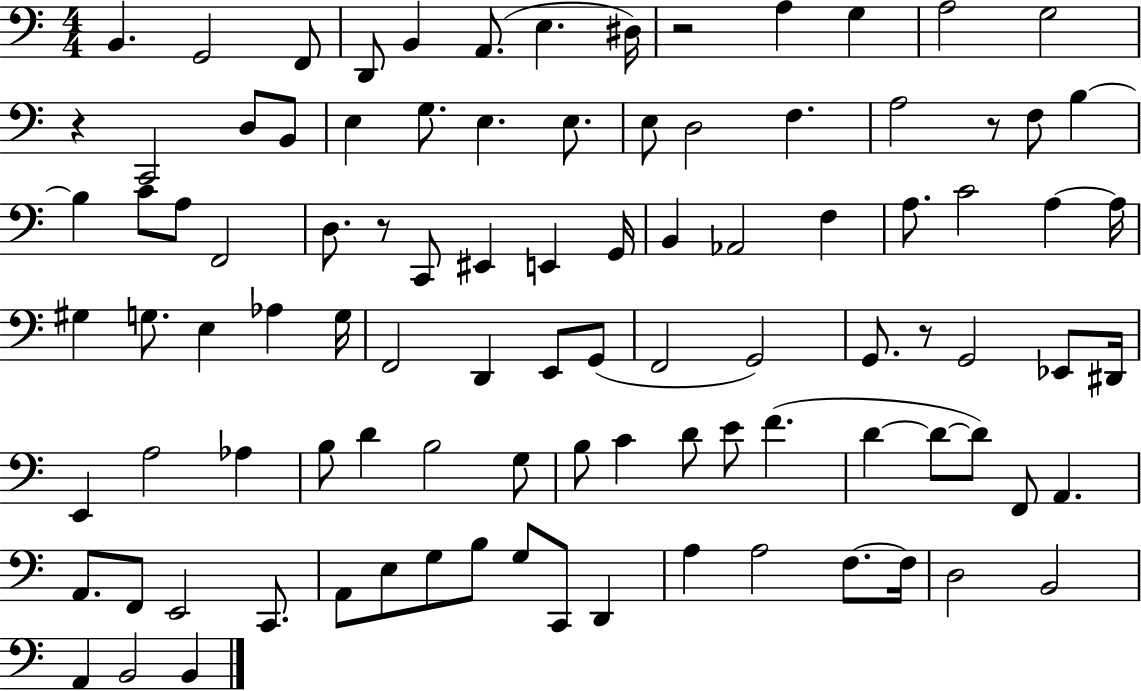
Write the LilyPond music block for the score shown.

{
  \clef bass
  \numericTimeSignature
  \time 4/4
  \key c \major
  b,4. g,2 f,8 | d,8 b,4 a,8.( e4. dis16) | r2 a4 g4 | a2 g2 | \break r4 c,2 d8 b,8 | e4 g8. e4. e8. | e8 d2 f4. | a2 r8 f8 b4~ | \break b4 c'8 a8 f,2 | d8. r8 c,8 eis,4 e,4 g,16 | b,4 aes,2 f4 | a8. c'2 a4~ a16 | \break gis4 g8. e4 aes4 g16 | f,2 d,4 e,8 g,8( | f,2 g,2) | g,8. r8 g,2 ees,8 dis,16 | \break e,4 a2 aes4 | b8 d'4 b2 g8 | b8 c'4 d'8 e'8 f'4.( | d'4~ d'8~ d'8) f,8 a,4. | \break a,8. f,8 e,2 c,8. | a,8 e8 g8 b8 g8 c,8 d,4 | a4 a2 f8.~ f16 | d2 b,2 | \break a,4 b,2 b,4 | \bar "|."
}